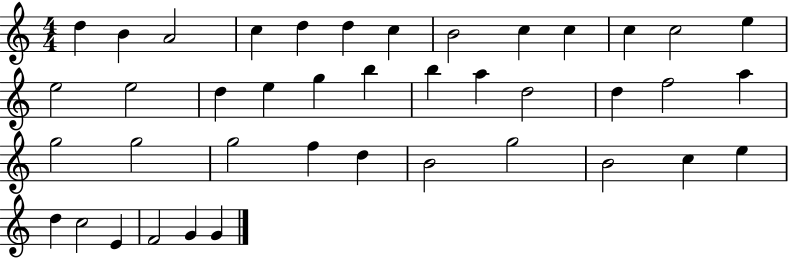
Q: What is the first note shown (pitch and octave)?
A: D5